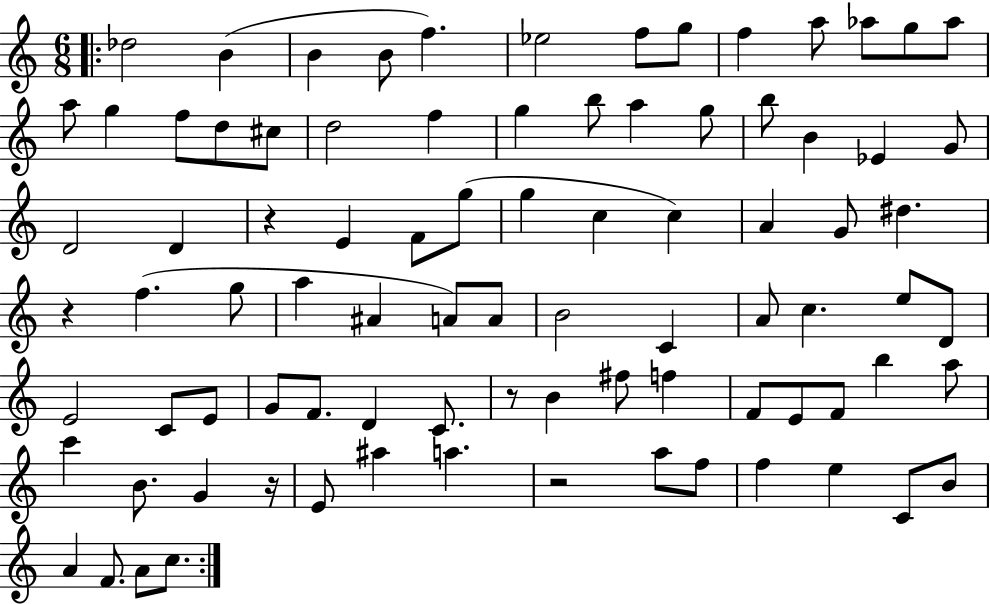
Db5/h B4/q B4/q B4/e F5/q. Eb5/h F5/e G5/e F5/q A5/e Ab5/e G5/e Ab5/e A5/e G5/q F5/e D5/e C#5/e D5/h F5/q G5/q B5/e A5/q G5/e B5/e B4/q Eb4/q G4/e D4/h D4/q R/q E4/q F4/e G5/e G5/q C5/q C5/q A4/q G4/e D#5/q. R/q F5/q. G5/e A5/q A#4/q A4/e A4/e B4/h C4/q A4/e C5/q. E5/e D4/e E4/h C4/e E4/e G4/e F4/e. D4/q C4/e. R/e B4/q F#5/e F5/q F4/e E4/e F4/e B5/q A5/e C6/q B4/e. G4/q R/s E4/e A#5/q A5/q. R/h A5/e F5/e F5/q E5/q C4/e B4/e A4/q F4/e. A4/e C5/e.